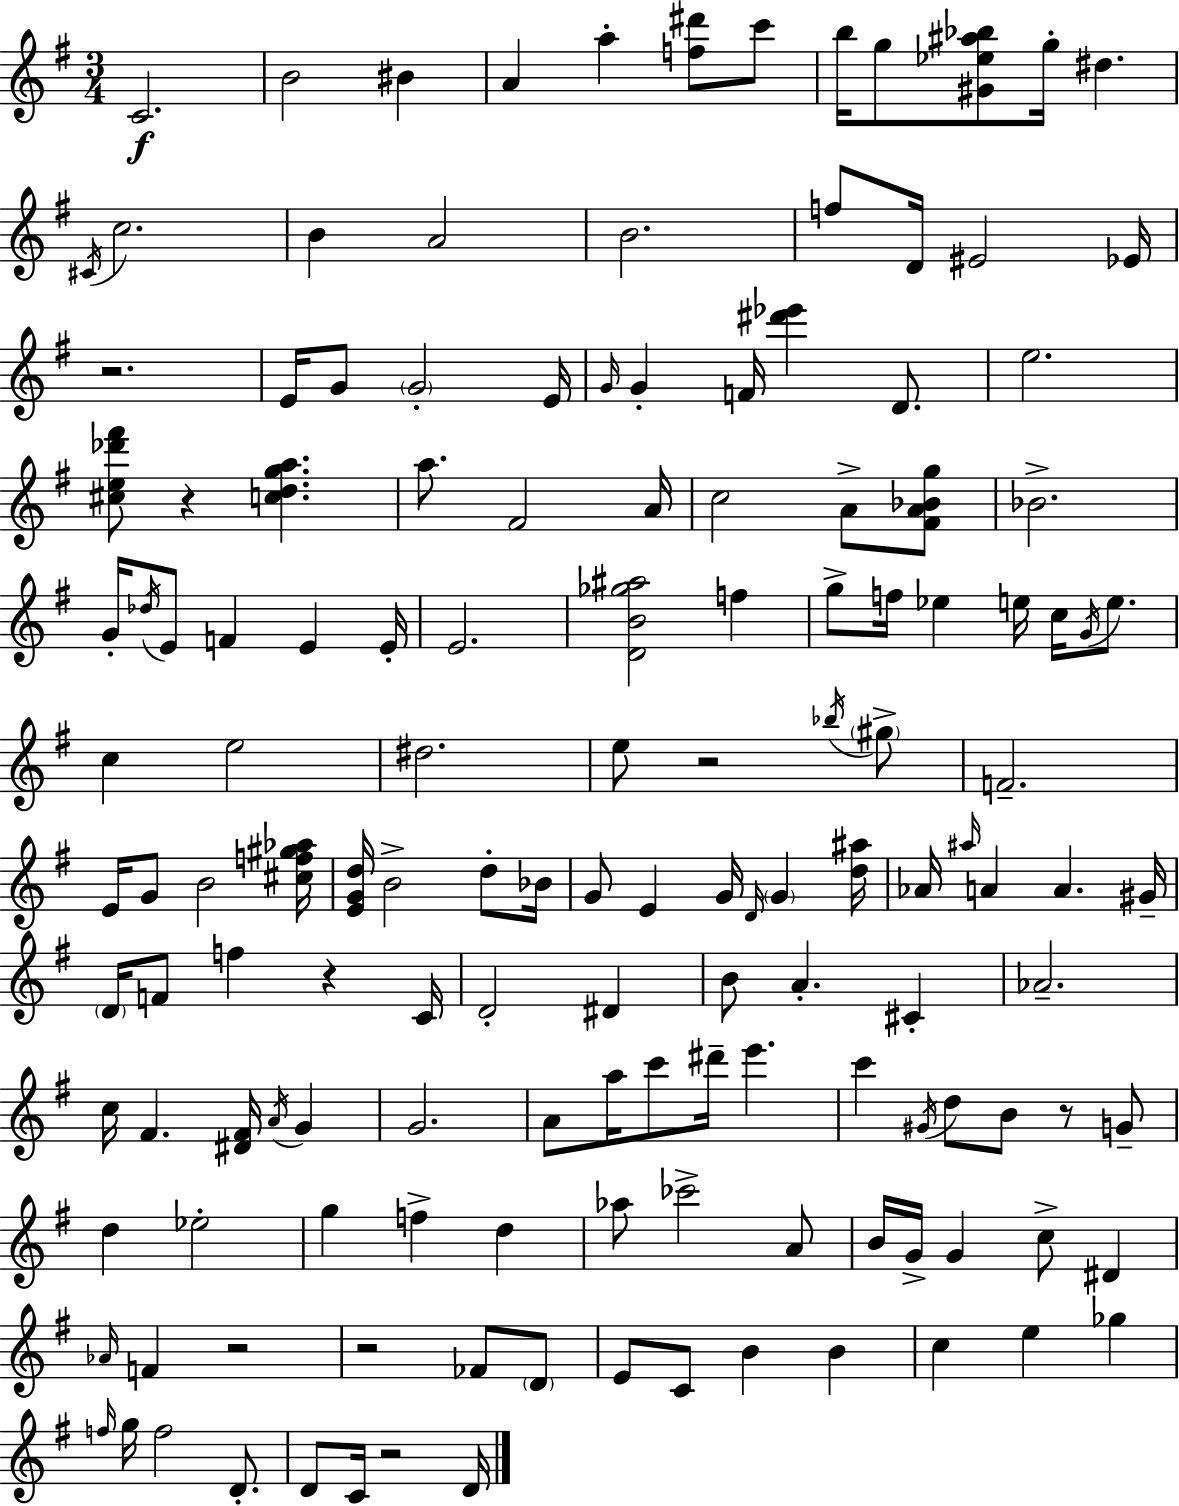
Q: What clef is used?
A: treble